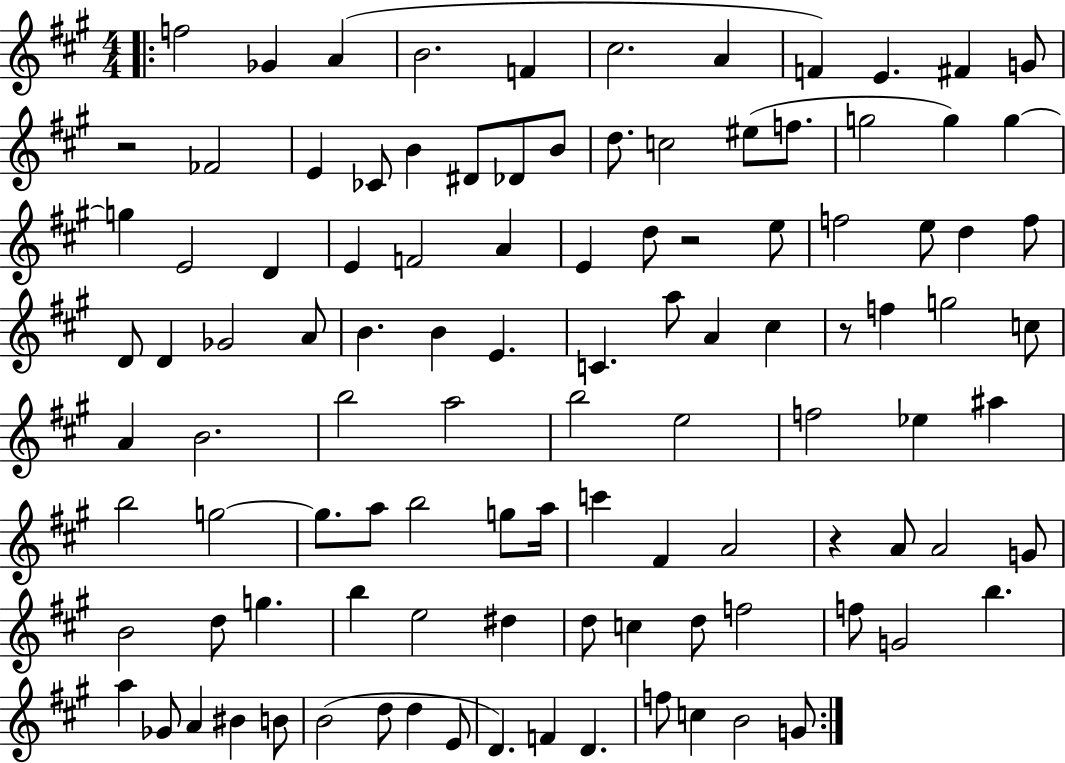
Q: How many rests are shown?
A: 4